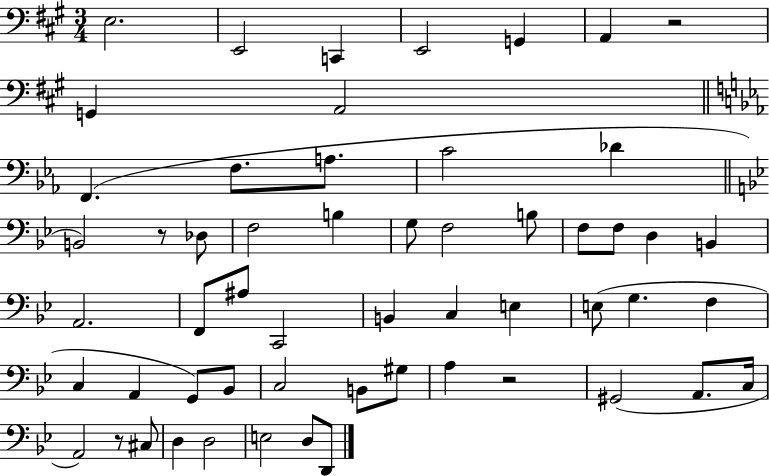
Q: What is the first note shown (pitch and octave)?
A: E3